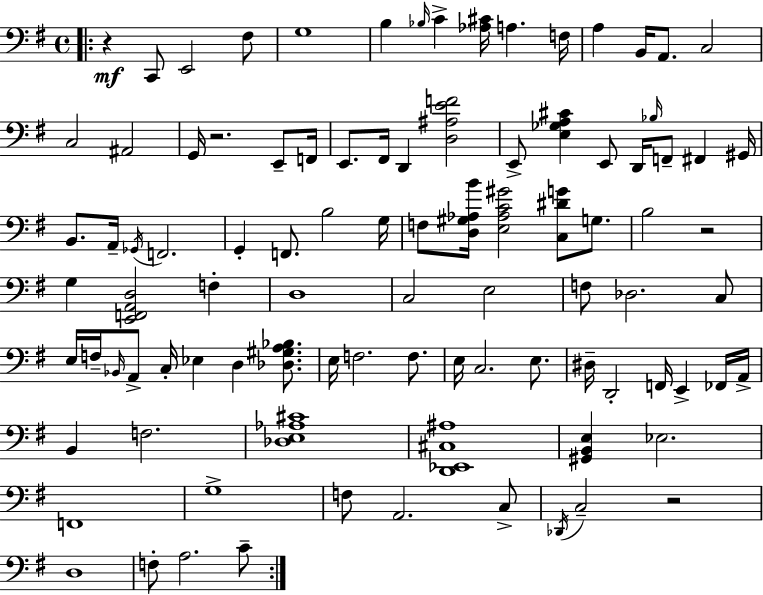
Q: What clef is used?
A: bass